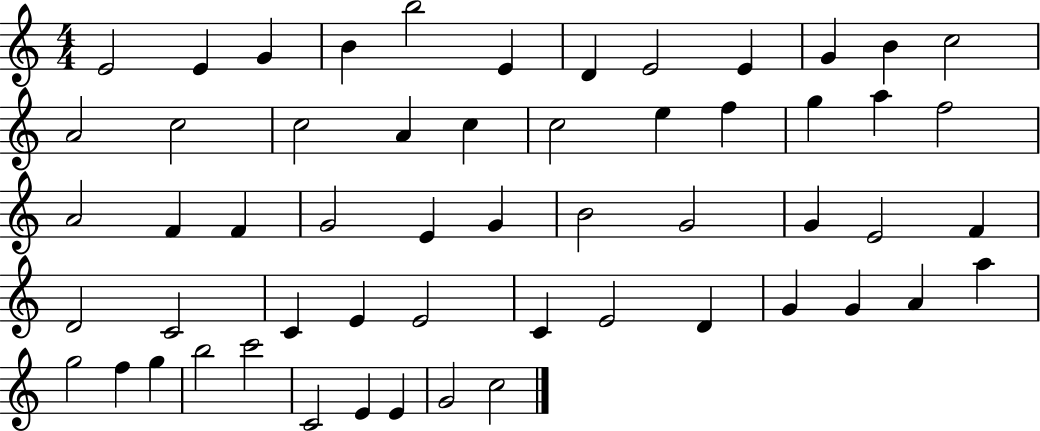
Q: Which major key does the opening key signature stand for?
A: C major